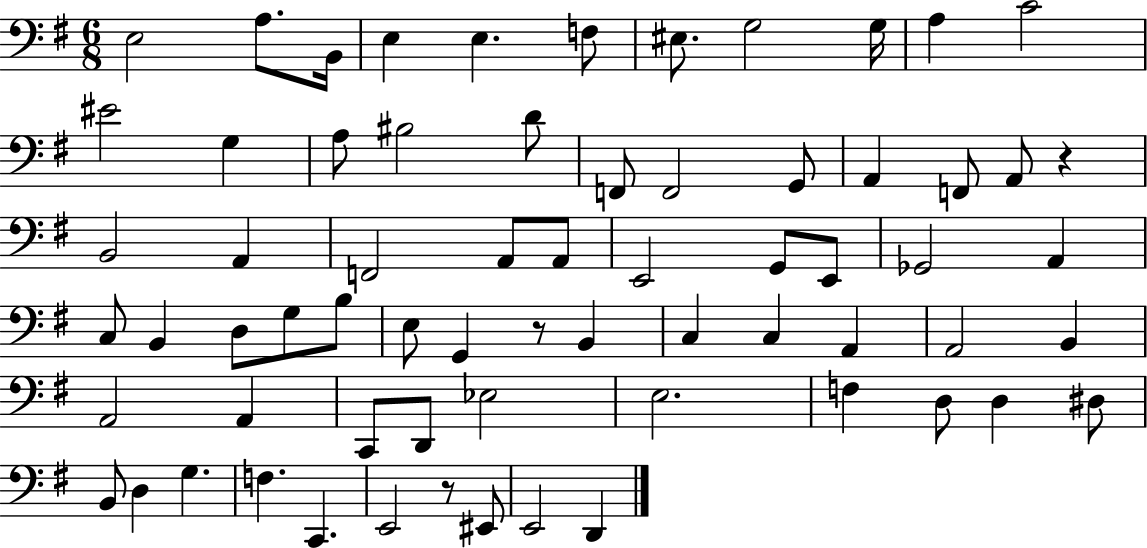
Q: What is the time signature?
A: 6/8